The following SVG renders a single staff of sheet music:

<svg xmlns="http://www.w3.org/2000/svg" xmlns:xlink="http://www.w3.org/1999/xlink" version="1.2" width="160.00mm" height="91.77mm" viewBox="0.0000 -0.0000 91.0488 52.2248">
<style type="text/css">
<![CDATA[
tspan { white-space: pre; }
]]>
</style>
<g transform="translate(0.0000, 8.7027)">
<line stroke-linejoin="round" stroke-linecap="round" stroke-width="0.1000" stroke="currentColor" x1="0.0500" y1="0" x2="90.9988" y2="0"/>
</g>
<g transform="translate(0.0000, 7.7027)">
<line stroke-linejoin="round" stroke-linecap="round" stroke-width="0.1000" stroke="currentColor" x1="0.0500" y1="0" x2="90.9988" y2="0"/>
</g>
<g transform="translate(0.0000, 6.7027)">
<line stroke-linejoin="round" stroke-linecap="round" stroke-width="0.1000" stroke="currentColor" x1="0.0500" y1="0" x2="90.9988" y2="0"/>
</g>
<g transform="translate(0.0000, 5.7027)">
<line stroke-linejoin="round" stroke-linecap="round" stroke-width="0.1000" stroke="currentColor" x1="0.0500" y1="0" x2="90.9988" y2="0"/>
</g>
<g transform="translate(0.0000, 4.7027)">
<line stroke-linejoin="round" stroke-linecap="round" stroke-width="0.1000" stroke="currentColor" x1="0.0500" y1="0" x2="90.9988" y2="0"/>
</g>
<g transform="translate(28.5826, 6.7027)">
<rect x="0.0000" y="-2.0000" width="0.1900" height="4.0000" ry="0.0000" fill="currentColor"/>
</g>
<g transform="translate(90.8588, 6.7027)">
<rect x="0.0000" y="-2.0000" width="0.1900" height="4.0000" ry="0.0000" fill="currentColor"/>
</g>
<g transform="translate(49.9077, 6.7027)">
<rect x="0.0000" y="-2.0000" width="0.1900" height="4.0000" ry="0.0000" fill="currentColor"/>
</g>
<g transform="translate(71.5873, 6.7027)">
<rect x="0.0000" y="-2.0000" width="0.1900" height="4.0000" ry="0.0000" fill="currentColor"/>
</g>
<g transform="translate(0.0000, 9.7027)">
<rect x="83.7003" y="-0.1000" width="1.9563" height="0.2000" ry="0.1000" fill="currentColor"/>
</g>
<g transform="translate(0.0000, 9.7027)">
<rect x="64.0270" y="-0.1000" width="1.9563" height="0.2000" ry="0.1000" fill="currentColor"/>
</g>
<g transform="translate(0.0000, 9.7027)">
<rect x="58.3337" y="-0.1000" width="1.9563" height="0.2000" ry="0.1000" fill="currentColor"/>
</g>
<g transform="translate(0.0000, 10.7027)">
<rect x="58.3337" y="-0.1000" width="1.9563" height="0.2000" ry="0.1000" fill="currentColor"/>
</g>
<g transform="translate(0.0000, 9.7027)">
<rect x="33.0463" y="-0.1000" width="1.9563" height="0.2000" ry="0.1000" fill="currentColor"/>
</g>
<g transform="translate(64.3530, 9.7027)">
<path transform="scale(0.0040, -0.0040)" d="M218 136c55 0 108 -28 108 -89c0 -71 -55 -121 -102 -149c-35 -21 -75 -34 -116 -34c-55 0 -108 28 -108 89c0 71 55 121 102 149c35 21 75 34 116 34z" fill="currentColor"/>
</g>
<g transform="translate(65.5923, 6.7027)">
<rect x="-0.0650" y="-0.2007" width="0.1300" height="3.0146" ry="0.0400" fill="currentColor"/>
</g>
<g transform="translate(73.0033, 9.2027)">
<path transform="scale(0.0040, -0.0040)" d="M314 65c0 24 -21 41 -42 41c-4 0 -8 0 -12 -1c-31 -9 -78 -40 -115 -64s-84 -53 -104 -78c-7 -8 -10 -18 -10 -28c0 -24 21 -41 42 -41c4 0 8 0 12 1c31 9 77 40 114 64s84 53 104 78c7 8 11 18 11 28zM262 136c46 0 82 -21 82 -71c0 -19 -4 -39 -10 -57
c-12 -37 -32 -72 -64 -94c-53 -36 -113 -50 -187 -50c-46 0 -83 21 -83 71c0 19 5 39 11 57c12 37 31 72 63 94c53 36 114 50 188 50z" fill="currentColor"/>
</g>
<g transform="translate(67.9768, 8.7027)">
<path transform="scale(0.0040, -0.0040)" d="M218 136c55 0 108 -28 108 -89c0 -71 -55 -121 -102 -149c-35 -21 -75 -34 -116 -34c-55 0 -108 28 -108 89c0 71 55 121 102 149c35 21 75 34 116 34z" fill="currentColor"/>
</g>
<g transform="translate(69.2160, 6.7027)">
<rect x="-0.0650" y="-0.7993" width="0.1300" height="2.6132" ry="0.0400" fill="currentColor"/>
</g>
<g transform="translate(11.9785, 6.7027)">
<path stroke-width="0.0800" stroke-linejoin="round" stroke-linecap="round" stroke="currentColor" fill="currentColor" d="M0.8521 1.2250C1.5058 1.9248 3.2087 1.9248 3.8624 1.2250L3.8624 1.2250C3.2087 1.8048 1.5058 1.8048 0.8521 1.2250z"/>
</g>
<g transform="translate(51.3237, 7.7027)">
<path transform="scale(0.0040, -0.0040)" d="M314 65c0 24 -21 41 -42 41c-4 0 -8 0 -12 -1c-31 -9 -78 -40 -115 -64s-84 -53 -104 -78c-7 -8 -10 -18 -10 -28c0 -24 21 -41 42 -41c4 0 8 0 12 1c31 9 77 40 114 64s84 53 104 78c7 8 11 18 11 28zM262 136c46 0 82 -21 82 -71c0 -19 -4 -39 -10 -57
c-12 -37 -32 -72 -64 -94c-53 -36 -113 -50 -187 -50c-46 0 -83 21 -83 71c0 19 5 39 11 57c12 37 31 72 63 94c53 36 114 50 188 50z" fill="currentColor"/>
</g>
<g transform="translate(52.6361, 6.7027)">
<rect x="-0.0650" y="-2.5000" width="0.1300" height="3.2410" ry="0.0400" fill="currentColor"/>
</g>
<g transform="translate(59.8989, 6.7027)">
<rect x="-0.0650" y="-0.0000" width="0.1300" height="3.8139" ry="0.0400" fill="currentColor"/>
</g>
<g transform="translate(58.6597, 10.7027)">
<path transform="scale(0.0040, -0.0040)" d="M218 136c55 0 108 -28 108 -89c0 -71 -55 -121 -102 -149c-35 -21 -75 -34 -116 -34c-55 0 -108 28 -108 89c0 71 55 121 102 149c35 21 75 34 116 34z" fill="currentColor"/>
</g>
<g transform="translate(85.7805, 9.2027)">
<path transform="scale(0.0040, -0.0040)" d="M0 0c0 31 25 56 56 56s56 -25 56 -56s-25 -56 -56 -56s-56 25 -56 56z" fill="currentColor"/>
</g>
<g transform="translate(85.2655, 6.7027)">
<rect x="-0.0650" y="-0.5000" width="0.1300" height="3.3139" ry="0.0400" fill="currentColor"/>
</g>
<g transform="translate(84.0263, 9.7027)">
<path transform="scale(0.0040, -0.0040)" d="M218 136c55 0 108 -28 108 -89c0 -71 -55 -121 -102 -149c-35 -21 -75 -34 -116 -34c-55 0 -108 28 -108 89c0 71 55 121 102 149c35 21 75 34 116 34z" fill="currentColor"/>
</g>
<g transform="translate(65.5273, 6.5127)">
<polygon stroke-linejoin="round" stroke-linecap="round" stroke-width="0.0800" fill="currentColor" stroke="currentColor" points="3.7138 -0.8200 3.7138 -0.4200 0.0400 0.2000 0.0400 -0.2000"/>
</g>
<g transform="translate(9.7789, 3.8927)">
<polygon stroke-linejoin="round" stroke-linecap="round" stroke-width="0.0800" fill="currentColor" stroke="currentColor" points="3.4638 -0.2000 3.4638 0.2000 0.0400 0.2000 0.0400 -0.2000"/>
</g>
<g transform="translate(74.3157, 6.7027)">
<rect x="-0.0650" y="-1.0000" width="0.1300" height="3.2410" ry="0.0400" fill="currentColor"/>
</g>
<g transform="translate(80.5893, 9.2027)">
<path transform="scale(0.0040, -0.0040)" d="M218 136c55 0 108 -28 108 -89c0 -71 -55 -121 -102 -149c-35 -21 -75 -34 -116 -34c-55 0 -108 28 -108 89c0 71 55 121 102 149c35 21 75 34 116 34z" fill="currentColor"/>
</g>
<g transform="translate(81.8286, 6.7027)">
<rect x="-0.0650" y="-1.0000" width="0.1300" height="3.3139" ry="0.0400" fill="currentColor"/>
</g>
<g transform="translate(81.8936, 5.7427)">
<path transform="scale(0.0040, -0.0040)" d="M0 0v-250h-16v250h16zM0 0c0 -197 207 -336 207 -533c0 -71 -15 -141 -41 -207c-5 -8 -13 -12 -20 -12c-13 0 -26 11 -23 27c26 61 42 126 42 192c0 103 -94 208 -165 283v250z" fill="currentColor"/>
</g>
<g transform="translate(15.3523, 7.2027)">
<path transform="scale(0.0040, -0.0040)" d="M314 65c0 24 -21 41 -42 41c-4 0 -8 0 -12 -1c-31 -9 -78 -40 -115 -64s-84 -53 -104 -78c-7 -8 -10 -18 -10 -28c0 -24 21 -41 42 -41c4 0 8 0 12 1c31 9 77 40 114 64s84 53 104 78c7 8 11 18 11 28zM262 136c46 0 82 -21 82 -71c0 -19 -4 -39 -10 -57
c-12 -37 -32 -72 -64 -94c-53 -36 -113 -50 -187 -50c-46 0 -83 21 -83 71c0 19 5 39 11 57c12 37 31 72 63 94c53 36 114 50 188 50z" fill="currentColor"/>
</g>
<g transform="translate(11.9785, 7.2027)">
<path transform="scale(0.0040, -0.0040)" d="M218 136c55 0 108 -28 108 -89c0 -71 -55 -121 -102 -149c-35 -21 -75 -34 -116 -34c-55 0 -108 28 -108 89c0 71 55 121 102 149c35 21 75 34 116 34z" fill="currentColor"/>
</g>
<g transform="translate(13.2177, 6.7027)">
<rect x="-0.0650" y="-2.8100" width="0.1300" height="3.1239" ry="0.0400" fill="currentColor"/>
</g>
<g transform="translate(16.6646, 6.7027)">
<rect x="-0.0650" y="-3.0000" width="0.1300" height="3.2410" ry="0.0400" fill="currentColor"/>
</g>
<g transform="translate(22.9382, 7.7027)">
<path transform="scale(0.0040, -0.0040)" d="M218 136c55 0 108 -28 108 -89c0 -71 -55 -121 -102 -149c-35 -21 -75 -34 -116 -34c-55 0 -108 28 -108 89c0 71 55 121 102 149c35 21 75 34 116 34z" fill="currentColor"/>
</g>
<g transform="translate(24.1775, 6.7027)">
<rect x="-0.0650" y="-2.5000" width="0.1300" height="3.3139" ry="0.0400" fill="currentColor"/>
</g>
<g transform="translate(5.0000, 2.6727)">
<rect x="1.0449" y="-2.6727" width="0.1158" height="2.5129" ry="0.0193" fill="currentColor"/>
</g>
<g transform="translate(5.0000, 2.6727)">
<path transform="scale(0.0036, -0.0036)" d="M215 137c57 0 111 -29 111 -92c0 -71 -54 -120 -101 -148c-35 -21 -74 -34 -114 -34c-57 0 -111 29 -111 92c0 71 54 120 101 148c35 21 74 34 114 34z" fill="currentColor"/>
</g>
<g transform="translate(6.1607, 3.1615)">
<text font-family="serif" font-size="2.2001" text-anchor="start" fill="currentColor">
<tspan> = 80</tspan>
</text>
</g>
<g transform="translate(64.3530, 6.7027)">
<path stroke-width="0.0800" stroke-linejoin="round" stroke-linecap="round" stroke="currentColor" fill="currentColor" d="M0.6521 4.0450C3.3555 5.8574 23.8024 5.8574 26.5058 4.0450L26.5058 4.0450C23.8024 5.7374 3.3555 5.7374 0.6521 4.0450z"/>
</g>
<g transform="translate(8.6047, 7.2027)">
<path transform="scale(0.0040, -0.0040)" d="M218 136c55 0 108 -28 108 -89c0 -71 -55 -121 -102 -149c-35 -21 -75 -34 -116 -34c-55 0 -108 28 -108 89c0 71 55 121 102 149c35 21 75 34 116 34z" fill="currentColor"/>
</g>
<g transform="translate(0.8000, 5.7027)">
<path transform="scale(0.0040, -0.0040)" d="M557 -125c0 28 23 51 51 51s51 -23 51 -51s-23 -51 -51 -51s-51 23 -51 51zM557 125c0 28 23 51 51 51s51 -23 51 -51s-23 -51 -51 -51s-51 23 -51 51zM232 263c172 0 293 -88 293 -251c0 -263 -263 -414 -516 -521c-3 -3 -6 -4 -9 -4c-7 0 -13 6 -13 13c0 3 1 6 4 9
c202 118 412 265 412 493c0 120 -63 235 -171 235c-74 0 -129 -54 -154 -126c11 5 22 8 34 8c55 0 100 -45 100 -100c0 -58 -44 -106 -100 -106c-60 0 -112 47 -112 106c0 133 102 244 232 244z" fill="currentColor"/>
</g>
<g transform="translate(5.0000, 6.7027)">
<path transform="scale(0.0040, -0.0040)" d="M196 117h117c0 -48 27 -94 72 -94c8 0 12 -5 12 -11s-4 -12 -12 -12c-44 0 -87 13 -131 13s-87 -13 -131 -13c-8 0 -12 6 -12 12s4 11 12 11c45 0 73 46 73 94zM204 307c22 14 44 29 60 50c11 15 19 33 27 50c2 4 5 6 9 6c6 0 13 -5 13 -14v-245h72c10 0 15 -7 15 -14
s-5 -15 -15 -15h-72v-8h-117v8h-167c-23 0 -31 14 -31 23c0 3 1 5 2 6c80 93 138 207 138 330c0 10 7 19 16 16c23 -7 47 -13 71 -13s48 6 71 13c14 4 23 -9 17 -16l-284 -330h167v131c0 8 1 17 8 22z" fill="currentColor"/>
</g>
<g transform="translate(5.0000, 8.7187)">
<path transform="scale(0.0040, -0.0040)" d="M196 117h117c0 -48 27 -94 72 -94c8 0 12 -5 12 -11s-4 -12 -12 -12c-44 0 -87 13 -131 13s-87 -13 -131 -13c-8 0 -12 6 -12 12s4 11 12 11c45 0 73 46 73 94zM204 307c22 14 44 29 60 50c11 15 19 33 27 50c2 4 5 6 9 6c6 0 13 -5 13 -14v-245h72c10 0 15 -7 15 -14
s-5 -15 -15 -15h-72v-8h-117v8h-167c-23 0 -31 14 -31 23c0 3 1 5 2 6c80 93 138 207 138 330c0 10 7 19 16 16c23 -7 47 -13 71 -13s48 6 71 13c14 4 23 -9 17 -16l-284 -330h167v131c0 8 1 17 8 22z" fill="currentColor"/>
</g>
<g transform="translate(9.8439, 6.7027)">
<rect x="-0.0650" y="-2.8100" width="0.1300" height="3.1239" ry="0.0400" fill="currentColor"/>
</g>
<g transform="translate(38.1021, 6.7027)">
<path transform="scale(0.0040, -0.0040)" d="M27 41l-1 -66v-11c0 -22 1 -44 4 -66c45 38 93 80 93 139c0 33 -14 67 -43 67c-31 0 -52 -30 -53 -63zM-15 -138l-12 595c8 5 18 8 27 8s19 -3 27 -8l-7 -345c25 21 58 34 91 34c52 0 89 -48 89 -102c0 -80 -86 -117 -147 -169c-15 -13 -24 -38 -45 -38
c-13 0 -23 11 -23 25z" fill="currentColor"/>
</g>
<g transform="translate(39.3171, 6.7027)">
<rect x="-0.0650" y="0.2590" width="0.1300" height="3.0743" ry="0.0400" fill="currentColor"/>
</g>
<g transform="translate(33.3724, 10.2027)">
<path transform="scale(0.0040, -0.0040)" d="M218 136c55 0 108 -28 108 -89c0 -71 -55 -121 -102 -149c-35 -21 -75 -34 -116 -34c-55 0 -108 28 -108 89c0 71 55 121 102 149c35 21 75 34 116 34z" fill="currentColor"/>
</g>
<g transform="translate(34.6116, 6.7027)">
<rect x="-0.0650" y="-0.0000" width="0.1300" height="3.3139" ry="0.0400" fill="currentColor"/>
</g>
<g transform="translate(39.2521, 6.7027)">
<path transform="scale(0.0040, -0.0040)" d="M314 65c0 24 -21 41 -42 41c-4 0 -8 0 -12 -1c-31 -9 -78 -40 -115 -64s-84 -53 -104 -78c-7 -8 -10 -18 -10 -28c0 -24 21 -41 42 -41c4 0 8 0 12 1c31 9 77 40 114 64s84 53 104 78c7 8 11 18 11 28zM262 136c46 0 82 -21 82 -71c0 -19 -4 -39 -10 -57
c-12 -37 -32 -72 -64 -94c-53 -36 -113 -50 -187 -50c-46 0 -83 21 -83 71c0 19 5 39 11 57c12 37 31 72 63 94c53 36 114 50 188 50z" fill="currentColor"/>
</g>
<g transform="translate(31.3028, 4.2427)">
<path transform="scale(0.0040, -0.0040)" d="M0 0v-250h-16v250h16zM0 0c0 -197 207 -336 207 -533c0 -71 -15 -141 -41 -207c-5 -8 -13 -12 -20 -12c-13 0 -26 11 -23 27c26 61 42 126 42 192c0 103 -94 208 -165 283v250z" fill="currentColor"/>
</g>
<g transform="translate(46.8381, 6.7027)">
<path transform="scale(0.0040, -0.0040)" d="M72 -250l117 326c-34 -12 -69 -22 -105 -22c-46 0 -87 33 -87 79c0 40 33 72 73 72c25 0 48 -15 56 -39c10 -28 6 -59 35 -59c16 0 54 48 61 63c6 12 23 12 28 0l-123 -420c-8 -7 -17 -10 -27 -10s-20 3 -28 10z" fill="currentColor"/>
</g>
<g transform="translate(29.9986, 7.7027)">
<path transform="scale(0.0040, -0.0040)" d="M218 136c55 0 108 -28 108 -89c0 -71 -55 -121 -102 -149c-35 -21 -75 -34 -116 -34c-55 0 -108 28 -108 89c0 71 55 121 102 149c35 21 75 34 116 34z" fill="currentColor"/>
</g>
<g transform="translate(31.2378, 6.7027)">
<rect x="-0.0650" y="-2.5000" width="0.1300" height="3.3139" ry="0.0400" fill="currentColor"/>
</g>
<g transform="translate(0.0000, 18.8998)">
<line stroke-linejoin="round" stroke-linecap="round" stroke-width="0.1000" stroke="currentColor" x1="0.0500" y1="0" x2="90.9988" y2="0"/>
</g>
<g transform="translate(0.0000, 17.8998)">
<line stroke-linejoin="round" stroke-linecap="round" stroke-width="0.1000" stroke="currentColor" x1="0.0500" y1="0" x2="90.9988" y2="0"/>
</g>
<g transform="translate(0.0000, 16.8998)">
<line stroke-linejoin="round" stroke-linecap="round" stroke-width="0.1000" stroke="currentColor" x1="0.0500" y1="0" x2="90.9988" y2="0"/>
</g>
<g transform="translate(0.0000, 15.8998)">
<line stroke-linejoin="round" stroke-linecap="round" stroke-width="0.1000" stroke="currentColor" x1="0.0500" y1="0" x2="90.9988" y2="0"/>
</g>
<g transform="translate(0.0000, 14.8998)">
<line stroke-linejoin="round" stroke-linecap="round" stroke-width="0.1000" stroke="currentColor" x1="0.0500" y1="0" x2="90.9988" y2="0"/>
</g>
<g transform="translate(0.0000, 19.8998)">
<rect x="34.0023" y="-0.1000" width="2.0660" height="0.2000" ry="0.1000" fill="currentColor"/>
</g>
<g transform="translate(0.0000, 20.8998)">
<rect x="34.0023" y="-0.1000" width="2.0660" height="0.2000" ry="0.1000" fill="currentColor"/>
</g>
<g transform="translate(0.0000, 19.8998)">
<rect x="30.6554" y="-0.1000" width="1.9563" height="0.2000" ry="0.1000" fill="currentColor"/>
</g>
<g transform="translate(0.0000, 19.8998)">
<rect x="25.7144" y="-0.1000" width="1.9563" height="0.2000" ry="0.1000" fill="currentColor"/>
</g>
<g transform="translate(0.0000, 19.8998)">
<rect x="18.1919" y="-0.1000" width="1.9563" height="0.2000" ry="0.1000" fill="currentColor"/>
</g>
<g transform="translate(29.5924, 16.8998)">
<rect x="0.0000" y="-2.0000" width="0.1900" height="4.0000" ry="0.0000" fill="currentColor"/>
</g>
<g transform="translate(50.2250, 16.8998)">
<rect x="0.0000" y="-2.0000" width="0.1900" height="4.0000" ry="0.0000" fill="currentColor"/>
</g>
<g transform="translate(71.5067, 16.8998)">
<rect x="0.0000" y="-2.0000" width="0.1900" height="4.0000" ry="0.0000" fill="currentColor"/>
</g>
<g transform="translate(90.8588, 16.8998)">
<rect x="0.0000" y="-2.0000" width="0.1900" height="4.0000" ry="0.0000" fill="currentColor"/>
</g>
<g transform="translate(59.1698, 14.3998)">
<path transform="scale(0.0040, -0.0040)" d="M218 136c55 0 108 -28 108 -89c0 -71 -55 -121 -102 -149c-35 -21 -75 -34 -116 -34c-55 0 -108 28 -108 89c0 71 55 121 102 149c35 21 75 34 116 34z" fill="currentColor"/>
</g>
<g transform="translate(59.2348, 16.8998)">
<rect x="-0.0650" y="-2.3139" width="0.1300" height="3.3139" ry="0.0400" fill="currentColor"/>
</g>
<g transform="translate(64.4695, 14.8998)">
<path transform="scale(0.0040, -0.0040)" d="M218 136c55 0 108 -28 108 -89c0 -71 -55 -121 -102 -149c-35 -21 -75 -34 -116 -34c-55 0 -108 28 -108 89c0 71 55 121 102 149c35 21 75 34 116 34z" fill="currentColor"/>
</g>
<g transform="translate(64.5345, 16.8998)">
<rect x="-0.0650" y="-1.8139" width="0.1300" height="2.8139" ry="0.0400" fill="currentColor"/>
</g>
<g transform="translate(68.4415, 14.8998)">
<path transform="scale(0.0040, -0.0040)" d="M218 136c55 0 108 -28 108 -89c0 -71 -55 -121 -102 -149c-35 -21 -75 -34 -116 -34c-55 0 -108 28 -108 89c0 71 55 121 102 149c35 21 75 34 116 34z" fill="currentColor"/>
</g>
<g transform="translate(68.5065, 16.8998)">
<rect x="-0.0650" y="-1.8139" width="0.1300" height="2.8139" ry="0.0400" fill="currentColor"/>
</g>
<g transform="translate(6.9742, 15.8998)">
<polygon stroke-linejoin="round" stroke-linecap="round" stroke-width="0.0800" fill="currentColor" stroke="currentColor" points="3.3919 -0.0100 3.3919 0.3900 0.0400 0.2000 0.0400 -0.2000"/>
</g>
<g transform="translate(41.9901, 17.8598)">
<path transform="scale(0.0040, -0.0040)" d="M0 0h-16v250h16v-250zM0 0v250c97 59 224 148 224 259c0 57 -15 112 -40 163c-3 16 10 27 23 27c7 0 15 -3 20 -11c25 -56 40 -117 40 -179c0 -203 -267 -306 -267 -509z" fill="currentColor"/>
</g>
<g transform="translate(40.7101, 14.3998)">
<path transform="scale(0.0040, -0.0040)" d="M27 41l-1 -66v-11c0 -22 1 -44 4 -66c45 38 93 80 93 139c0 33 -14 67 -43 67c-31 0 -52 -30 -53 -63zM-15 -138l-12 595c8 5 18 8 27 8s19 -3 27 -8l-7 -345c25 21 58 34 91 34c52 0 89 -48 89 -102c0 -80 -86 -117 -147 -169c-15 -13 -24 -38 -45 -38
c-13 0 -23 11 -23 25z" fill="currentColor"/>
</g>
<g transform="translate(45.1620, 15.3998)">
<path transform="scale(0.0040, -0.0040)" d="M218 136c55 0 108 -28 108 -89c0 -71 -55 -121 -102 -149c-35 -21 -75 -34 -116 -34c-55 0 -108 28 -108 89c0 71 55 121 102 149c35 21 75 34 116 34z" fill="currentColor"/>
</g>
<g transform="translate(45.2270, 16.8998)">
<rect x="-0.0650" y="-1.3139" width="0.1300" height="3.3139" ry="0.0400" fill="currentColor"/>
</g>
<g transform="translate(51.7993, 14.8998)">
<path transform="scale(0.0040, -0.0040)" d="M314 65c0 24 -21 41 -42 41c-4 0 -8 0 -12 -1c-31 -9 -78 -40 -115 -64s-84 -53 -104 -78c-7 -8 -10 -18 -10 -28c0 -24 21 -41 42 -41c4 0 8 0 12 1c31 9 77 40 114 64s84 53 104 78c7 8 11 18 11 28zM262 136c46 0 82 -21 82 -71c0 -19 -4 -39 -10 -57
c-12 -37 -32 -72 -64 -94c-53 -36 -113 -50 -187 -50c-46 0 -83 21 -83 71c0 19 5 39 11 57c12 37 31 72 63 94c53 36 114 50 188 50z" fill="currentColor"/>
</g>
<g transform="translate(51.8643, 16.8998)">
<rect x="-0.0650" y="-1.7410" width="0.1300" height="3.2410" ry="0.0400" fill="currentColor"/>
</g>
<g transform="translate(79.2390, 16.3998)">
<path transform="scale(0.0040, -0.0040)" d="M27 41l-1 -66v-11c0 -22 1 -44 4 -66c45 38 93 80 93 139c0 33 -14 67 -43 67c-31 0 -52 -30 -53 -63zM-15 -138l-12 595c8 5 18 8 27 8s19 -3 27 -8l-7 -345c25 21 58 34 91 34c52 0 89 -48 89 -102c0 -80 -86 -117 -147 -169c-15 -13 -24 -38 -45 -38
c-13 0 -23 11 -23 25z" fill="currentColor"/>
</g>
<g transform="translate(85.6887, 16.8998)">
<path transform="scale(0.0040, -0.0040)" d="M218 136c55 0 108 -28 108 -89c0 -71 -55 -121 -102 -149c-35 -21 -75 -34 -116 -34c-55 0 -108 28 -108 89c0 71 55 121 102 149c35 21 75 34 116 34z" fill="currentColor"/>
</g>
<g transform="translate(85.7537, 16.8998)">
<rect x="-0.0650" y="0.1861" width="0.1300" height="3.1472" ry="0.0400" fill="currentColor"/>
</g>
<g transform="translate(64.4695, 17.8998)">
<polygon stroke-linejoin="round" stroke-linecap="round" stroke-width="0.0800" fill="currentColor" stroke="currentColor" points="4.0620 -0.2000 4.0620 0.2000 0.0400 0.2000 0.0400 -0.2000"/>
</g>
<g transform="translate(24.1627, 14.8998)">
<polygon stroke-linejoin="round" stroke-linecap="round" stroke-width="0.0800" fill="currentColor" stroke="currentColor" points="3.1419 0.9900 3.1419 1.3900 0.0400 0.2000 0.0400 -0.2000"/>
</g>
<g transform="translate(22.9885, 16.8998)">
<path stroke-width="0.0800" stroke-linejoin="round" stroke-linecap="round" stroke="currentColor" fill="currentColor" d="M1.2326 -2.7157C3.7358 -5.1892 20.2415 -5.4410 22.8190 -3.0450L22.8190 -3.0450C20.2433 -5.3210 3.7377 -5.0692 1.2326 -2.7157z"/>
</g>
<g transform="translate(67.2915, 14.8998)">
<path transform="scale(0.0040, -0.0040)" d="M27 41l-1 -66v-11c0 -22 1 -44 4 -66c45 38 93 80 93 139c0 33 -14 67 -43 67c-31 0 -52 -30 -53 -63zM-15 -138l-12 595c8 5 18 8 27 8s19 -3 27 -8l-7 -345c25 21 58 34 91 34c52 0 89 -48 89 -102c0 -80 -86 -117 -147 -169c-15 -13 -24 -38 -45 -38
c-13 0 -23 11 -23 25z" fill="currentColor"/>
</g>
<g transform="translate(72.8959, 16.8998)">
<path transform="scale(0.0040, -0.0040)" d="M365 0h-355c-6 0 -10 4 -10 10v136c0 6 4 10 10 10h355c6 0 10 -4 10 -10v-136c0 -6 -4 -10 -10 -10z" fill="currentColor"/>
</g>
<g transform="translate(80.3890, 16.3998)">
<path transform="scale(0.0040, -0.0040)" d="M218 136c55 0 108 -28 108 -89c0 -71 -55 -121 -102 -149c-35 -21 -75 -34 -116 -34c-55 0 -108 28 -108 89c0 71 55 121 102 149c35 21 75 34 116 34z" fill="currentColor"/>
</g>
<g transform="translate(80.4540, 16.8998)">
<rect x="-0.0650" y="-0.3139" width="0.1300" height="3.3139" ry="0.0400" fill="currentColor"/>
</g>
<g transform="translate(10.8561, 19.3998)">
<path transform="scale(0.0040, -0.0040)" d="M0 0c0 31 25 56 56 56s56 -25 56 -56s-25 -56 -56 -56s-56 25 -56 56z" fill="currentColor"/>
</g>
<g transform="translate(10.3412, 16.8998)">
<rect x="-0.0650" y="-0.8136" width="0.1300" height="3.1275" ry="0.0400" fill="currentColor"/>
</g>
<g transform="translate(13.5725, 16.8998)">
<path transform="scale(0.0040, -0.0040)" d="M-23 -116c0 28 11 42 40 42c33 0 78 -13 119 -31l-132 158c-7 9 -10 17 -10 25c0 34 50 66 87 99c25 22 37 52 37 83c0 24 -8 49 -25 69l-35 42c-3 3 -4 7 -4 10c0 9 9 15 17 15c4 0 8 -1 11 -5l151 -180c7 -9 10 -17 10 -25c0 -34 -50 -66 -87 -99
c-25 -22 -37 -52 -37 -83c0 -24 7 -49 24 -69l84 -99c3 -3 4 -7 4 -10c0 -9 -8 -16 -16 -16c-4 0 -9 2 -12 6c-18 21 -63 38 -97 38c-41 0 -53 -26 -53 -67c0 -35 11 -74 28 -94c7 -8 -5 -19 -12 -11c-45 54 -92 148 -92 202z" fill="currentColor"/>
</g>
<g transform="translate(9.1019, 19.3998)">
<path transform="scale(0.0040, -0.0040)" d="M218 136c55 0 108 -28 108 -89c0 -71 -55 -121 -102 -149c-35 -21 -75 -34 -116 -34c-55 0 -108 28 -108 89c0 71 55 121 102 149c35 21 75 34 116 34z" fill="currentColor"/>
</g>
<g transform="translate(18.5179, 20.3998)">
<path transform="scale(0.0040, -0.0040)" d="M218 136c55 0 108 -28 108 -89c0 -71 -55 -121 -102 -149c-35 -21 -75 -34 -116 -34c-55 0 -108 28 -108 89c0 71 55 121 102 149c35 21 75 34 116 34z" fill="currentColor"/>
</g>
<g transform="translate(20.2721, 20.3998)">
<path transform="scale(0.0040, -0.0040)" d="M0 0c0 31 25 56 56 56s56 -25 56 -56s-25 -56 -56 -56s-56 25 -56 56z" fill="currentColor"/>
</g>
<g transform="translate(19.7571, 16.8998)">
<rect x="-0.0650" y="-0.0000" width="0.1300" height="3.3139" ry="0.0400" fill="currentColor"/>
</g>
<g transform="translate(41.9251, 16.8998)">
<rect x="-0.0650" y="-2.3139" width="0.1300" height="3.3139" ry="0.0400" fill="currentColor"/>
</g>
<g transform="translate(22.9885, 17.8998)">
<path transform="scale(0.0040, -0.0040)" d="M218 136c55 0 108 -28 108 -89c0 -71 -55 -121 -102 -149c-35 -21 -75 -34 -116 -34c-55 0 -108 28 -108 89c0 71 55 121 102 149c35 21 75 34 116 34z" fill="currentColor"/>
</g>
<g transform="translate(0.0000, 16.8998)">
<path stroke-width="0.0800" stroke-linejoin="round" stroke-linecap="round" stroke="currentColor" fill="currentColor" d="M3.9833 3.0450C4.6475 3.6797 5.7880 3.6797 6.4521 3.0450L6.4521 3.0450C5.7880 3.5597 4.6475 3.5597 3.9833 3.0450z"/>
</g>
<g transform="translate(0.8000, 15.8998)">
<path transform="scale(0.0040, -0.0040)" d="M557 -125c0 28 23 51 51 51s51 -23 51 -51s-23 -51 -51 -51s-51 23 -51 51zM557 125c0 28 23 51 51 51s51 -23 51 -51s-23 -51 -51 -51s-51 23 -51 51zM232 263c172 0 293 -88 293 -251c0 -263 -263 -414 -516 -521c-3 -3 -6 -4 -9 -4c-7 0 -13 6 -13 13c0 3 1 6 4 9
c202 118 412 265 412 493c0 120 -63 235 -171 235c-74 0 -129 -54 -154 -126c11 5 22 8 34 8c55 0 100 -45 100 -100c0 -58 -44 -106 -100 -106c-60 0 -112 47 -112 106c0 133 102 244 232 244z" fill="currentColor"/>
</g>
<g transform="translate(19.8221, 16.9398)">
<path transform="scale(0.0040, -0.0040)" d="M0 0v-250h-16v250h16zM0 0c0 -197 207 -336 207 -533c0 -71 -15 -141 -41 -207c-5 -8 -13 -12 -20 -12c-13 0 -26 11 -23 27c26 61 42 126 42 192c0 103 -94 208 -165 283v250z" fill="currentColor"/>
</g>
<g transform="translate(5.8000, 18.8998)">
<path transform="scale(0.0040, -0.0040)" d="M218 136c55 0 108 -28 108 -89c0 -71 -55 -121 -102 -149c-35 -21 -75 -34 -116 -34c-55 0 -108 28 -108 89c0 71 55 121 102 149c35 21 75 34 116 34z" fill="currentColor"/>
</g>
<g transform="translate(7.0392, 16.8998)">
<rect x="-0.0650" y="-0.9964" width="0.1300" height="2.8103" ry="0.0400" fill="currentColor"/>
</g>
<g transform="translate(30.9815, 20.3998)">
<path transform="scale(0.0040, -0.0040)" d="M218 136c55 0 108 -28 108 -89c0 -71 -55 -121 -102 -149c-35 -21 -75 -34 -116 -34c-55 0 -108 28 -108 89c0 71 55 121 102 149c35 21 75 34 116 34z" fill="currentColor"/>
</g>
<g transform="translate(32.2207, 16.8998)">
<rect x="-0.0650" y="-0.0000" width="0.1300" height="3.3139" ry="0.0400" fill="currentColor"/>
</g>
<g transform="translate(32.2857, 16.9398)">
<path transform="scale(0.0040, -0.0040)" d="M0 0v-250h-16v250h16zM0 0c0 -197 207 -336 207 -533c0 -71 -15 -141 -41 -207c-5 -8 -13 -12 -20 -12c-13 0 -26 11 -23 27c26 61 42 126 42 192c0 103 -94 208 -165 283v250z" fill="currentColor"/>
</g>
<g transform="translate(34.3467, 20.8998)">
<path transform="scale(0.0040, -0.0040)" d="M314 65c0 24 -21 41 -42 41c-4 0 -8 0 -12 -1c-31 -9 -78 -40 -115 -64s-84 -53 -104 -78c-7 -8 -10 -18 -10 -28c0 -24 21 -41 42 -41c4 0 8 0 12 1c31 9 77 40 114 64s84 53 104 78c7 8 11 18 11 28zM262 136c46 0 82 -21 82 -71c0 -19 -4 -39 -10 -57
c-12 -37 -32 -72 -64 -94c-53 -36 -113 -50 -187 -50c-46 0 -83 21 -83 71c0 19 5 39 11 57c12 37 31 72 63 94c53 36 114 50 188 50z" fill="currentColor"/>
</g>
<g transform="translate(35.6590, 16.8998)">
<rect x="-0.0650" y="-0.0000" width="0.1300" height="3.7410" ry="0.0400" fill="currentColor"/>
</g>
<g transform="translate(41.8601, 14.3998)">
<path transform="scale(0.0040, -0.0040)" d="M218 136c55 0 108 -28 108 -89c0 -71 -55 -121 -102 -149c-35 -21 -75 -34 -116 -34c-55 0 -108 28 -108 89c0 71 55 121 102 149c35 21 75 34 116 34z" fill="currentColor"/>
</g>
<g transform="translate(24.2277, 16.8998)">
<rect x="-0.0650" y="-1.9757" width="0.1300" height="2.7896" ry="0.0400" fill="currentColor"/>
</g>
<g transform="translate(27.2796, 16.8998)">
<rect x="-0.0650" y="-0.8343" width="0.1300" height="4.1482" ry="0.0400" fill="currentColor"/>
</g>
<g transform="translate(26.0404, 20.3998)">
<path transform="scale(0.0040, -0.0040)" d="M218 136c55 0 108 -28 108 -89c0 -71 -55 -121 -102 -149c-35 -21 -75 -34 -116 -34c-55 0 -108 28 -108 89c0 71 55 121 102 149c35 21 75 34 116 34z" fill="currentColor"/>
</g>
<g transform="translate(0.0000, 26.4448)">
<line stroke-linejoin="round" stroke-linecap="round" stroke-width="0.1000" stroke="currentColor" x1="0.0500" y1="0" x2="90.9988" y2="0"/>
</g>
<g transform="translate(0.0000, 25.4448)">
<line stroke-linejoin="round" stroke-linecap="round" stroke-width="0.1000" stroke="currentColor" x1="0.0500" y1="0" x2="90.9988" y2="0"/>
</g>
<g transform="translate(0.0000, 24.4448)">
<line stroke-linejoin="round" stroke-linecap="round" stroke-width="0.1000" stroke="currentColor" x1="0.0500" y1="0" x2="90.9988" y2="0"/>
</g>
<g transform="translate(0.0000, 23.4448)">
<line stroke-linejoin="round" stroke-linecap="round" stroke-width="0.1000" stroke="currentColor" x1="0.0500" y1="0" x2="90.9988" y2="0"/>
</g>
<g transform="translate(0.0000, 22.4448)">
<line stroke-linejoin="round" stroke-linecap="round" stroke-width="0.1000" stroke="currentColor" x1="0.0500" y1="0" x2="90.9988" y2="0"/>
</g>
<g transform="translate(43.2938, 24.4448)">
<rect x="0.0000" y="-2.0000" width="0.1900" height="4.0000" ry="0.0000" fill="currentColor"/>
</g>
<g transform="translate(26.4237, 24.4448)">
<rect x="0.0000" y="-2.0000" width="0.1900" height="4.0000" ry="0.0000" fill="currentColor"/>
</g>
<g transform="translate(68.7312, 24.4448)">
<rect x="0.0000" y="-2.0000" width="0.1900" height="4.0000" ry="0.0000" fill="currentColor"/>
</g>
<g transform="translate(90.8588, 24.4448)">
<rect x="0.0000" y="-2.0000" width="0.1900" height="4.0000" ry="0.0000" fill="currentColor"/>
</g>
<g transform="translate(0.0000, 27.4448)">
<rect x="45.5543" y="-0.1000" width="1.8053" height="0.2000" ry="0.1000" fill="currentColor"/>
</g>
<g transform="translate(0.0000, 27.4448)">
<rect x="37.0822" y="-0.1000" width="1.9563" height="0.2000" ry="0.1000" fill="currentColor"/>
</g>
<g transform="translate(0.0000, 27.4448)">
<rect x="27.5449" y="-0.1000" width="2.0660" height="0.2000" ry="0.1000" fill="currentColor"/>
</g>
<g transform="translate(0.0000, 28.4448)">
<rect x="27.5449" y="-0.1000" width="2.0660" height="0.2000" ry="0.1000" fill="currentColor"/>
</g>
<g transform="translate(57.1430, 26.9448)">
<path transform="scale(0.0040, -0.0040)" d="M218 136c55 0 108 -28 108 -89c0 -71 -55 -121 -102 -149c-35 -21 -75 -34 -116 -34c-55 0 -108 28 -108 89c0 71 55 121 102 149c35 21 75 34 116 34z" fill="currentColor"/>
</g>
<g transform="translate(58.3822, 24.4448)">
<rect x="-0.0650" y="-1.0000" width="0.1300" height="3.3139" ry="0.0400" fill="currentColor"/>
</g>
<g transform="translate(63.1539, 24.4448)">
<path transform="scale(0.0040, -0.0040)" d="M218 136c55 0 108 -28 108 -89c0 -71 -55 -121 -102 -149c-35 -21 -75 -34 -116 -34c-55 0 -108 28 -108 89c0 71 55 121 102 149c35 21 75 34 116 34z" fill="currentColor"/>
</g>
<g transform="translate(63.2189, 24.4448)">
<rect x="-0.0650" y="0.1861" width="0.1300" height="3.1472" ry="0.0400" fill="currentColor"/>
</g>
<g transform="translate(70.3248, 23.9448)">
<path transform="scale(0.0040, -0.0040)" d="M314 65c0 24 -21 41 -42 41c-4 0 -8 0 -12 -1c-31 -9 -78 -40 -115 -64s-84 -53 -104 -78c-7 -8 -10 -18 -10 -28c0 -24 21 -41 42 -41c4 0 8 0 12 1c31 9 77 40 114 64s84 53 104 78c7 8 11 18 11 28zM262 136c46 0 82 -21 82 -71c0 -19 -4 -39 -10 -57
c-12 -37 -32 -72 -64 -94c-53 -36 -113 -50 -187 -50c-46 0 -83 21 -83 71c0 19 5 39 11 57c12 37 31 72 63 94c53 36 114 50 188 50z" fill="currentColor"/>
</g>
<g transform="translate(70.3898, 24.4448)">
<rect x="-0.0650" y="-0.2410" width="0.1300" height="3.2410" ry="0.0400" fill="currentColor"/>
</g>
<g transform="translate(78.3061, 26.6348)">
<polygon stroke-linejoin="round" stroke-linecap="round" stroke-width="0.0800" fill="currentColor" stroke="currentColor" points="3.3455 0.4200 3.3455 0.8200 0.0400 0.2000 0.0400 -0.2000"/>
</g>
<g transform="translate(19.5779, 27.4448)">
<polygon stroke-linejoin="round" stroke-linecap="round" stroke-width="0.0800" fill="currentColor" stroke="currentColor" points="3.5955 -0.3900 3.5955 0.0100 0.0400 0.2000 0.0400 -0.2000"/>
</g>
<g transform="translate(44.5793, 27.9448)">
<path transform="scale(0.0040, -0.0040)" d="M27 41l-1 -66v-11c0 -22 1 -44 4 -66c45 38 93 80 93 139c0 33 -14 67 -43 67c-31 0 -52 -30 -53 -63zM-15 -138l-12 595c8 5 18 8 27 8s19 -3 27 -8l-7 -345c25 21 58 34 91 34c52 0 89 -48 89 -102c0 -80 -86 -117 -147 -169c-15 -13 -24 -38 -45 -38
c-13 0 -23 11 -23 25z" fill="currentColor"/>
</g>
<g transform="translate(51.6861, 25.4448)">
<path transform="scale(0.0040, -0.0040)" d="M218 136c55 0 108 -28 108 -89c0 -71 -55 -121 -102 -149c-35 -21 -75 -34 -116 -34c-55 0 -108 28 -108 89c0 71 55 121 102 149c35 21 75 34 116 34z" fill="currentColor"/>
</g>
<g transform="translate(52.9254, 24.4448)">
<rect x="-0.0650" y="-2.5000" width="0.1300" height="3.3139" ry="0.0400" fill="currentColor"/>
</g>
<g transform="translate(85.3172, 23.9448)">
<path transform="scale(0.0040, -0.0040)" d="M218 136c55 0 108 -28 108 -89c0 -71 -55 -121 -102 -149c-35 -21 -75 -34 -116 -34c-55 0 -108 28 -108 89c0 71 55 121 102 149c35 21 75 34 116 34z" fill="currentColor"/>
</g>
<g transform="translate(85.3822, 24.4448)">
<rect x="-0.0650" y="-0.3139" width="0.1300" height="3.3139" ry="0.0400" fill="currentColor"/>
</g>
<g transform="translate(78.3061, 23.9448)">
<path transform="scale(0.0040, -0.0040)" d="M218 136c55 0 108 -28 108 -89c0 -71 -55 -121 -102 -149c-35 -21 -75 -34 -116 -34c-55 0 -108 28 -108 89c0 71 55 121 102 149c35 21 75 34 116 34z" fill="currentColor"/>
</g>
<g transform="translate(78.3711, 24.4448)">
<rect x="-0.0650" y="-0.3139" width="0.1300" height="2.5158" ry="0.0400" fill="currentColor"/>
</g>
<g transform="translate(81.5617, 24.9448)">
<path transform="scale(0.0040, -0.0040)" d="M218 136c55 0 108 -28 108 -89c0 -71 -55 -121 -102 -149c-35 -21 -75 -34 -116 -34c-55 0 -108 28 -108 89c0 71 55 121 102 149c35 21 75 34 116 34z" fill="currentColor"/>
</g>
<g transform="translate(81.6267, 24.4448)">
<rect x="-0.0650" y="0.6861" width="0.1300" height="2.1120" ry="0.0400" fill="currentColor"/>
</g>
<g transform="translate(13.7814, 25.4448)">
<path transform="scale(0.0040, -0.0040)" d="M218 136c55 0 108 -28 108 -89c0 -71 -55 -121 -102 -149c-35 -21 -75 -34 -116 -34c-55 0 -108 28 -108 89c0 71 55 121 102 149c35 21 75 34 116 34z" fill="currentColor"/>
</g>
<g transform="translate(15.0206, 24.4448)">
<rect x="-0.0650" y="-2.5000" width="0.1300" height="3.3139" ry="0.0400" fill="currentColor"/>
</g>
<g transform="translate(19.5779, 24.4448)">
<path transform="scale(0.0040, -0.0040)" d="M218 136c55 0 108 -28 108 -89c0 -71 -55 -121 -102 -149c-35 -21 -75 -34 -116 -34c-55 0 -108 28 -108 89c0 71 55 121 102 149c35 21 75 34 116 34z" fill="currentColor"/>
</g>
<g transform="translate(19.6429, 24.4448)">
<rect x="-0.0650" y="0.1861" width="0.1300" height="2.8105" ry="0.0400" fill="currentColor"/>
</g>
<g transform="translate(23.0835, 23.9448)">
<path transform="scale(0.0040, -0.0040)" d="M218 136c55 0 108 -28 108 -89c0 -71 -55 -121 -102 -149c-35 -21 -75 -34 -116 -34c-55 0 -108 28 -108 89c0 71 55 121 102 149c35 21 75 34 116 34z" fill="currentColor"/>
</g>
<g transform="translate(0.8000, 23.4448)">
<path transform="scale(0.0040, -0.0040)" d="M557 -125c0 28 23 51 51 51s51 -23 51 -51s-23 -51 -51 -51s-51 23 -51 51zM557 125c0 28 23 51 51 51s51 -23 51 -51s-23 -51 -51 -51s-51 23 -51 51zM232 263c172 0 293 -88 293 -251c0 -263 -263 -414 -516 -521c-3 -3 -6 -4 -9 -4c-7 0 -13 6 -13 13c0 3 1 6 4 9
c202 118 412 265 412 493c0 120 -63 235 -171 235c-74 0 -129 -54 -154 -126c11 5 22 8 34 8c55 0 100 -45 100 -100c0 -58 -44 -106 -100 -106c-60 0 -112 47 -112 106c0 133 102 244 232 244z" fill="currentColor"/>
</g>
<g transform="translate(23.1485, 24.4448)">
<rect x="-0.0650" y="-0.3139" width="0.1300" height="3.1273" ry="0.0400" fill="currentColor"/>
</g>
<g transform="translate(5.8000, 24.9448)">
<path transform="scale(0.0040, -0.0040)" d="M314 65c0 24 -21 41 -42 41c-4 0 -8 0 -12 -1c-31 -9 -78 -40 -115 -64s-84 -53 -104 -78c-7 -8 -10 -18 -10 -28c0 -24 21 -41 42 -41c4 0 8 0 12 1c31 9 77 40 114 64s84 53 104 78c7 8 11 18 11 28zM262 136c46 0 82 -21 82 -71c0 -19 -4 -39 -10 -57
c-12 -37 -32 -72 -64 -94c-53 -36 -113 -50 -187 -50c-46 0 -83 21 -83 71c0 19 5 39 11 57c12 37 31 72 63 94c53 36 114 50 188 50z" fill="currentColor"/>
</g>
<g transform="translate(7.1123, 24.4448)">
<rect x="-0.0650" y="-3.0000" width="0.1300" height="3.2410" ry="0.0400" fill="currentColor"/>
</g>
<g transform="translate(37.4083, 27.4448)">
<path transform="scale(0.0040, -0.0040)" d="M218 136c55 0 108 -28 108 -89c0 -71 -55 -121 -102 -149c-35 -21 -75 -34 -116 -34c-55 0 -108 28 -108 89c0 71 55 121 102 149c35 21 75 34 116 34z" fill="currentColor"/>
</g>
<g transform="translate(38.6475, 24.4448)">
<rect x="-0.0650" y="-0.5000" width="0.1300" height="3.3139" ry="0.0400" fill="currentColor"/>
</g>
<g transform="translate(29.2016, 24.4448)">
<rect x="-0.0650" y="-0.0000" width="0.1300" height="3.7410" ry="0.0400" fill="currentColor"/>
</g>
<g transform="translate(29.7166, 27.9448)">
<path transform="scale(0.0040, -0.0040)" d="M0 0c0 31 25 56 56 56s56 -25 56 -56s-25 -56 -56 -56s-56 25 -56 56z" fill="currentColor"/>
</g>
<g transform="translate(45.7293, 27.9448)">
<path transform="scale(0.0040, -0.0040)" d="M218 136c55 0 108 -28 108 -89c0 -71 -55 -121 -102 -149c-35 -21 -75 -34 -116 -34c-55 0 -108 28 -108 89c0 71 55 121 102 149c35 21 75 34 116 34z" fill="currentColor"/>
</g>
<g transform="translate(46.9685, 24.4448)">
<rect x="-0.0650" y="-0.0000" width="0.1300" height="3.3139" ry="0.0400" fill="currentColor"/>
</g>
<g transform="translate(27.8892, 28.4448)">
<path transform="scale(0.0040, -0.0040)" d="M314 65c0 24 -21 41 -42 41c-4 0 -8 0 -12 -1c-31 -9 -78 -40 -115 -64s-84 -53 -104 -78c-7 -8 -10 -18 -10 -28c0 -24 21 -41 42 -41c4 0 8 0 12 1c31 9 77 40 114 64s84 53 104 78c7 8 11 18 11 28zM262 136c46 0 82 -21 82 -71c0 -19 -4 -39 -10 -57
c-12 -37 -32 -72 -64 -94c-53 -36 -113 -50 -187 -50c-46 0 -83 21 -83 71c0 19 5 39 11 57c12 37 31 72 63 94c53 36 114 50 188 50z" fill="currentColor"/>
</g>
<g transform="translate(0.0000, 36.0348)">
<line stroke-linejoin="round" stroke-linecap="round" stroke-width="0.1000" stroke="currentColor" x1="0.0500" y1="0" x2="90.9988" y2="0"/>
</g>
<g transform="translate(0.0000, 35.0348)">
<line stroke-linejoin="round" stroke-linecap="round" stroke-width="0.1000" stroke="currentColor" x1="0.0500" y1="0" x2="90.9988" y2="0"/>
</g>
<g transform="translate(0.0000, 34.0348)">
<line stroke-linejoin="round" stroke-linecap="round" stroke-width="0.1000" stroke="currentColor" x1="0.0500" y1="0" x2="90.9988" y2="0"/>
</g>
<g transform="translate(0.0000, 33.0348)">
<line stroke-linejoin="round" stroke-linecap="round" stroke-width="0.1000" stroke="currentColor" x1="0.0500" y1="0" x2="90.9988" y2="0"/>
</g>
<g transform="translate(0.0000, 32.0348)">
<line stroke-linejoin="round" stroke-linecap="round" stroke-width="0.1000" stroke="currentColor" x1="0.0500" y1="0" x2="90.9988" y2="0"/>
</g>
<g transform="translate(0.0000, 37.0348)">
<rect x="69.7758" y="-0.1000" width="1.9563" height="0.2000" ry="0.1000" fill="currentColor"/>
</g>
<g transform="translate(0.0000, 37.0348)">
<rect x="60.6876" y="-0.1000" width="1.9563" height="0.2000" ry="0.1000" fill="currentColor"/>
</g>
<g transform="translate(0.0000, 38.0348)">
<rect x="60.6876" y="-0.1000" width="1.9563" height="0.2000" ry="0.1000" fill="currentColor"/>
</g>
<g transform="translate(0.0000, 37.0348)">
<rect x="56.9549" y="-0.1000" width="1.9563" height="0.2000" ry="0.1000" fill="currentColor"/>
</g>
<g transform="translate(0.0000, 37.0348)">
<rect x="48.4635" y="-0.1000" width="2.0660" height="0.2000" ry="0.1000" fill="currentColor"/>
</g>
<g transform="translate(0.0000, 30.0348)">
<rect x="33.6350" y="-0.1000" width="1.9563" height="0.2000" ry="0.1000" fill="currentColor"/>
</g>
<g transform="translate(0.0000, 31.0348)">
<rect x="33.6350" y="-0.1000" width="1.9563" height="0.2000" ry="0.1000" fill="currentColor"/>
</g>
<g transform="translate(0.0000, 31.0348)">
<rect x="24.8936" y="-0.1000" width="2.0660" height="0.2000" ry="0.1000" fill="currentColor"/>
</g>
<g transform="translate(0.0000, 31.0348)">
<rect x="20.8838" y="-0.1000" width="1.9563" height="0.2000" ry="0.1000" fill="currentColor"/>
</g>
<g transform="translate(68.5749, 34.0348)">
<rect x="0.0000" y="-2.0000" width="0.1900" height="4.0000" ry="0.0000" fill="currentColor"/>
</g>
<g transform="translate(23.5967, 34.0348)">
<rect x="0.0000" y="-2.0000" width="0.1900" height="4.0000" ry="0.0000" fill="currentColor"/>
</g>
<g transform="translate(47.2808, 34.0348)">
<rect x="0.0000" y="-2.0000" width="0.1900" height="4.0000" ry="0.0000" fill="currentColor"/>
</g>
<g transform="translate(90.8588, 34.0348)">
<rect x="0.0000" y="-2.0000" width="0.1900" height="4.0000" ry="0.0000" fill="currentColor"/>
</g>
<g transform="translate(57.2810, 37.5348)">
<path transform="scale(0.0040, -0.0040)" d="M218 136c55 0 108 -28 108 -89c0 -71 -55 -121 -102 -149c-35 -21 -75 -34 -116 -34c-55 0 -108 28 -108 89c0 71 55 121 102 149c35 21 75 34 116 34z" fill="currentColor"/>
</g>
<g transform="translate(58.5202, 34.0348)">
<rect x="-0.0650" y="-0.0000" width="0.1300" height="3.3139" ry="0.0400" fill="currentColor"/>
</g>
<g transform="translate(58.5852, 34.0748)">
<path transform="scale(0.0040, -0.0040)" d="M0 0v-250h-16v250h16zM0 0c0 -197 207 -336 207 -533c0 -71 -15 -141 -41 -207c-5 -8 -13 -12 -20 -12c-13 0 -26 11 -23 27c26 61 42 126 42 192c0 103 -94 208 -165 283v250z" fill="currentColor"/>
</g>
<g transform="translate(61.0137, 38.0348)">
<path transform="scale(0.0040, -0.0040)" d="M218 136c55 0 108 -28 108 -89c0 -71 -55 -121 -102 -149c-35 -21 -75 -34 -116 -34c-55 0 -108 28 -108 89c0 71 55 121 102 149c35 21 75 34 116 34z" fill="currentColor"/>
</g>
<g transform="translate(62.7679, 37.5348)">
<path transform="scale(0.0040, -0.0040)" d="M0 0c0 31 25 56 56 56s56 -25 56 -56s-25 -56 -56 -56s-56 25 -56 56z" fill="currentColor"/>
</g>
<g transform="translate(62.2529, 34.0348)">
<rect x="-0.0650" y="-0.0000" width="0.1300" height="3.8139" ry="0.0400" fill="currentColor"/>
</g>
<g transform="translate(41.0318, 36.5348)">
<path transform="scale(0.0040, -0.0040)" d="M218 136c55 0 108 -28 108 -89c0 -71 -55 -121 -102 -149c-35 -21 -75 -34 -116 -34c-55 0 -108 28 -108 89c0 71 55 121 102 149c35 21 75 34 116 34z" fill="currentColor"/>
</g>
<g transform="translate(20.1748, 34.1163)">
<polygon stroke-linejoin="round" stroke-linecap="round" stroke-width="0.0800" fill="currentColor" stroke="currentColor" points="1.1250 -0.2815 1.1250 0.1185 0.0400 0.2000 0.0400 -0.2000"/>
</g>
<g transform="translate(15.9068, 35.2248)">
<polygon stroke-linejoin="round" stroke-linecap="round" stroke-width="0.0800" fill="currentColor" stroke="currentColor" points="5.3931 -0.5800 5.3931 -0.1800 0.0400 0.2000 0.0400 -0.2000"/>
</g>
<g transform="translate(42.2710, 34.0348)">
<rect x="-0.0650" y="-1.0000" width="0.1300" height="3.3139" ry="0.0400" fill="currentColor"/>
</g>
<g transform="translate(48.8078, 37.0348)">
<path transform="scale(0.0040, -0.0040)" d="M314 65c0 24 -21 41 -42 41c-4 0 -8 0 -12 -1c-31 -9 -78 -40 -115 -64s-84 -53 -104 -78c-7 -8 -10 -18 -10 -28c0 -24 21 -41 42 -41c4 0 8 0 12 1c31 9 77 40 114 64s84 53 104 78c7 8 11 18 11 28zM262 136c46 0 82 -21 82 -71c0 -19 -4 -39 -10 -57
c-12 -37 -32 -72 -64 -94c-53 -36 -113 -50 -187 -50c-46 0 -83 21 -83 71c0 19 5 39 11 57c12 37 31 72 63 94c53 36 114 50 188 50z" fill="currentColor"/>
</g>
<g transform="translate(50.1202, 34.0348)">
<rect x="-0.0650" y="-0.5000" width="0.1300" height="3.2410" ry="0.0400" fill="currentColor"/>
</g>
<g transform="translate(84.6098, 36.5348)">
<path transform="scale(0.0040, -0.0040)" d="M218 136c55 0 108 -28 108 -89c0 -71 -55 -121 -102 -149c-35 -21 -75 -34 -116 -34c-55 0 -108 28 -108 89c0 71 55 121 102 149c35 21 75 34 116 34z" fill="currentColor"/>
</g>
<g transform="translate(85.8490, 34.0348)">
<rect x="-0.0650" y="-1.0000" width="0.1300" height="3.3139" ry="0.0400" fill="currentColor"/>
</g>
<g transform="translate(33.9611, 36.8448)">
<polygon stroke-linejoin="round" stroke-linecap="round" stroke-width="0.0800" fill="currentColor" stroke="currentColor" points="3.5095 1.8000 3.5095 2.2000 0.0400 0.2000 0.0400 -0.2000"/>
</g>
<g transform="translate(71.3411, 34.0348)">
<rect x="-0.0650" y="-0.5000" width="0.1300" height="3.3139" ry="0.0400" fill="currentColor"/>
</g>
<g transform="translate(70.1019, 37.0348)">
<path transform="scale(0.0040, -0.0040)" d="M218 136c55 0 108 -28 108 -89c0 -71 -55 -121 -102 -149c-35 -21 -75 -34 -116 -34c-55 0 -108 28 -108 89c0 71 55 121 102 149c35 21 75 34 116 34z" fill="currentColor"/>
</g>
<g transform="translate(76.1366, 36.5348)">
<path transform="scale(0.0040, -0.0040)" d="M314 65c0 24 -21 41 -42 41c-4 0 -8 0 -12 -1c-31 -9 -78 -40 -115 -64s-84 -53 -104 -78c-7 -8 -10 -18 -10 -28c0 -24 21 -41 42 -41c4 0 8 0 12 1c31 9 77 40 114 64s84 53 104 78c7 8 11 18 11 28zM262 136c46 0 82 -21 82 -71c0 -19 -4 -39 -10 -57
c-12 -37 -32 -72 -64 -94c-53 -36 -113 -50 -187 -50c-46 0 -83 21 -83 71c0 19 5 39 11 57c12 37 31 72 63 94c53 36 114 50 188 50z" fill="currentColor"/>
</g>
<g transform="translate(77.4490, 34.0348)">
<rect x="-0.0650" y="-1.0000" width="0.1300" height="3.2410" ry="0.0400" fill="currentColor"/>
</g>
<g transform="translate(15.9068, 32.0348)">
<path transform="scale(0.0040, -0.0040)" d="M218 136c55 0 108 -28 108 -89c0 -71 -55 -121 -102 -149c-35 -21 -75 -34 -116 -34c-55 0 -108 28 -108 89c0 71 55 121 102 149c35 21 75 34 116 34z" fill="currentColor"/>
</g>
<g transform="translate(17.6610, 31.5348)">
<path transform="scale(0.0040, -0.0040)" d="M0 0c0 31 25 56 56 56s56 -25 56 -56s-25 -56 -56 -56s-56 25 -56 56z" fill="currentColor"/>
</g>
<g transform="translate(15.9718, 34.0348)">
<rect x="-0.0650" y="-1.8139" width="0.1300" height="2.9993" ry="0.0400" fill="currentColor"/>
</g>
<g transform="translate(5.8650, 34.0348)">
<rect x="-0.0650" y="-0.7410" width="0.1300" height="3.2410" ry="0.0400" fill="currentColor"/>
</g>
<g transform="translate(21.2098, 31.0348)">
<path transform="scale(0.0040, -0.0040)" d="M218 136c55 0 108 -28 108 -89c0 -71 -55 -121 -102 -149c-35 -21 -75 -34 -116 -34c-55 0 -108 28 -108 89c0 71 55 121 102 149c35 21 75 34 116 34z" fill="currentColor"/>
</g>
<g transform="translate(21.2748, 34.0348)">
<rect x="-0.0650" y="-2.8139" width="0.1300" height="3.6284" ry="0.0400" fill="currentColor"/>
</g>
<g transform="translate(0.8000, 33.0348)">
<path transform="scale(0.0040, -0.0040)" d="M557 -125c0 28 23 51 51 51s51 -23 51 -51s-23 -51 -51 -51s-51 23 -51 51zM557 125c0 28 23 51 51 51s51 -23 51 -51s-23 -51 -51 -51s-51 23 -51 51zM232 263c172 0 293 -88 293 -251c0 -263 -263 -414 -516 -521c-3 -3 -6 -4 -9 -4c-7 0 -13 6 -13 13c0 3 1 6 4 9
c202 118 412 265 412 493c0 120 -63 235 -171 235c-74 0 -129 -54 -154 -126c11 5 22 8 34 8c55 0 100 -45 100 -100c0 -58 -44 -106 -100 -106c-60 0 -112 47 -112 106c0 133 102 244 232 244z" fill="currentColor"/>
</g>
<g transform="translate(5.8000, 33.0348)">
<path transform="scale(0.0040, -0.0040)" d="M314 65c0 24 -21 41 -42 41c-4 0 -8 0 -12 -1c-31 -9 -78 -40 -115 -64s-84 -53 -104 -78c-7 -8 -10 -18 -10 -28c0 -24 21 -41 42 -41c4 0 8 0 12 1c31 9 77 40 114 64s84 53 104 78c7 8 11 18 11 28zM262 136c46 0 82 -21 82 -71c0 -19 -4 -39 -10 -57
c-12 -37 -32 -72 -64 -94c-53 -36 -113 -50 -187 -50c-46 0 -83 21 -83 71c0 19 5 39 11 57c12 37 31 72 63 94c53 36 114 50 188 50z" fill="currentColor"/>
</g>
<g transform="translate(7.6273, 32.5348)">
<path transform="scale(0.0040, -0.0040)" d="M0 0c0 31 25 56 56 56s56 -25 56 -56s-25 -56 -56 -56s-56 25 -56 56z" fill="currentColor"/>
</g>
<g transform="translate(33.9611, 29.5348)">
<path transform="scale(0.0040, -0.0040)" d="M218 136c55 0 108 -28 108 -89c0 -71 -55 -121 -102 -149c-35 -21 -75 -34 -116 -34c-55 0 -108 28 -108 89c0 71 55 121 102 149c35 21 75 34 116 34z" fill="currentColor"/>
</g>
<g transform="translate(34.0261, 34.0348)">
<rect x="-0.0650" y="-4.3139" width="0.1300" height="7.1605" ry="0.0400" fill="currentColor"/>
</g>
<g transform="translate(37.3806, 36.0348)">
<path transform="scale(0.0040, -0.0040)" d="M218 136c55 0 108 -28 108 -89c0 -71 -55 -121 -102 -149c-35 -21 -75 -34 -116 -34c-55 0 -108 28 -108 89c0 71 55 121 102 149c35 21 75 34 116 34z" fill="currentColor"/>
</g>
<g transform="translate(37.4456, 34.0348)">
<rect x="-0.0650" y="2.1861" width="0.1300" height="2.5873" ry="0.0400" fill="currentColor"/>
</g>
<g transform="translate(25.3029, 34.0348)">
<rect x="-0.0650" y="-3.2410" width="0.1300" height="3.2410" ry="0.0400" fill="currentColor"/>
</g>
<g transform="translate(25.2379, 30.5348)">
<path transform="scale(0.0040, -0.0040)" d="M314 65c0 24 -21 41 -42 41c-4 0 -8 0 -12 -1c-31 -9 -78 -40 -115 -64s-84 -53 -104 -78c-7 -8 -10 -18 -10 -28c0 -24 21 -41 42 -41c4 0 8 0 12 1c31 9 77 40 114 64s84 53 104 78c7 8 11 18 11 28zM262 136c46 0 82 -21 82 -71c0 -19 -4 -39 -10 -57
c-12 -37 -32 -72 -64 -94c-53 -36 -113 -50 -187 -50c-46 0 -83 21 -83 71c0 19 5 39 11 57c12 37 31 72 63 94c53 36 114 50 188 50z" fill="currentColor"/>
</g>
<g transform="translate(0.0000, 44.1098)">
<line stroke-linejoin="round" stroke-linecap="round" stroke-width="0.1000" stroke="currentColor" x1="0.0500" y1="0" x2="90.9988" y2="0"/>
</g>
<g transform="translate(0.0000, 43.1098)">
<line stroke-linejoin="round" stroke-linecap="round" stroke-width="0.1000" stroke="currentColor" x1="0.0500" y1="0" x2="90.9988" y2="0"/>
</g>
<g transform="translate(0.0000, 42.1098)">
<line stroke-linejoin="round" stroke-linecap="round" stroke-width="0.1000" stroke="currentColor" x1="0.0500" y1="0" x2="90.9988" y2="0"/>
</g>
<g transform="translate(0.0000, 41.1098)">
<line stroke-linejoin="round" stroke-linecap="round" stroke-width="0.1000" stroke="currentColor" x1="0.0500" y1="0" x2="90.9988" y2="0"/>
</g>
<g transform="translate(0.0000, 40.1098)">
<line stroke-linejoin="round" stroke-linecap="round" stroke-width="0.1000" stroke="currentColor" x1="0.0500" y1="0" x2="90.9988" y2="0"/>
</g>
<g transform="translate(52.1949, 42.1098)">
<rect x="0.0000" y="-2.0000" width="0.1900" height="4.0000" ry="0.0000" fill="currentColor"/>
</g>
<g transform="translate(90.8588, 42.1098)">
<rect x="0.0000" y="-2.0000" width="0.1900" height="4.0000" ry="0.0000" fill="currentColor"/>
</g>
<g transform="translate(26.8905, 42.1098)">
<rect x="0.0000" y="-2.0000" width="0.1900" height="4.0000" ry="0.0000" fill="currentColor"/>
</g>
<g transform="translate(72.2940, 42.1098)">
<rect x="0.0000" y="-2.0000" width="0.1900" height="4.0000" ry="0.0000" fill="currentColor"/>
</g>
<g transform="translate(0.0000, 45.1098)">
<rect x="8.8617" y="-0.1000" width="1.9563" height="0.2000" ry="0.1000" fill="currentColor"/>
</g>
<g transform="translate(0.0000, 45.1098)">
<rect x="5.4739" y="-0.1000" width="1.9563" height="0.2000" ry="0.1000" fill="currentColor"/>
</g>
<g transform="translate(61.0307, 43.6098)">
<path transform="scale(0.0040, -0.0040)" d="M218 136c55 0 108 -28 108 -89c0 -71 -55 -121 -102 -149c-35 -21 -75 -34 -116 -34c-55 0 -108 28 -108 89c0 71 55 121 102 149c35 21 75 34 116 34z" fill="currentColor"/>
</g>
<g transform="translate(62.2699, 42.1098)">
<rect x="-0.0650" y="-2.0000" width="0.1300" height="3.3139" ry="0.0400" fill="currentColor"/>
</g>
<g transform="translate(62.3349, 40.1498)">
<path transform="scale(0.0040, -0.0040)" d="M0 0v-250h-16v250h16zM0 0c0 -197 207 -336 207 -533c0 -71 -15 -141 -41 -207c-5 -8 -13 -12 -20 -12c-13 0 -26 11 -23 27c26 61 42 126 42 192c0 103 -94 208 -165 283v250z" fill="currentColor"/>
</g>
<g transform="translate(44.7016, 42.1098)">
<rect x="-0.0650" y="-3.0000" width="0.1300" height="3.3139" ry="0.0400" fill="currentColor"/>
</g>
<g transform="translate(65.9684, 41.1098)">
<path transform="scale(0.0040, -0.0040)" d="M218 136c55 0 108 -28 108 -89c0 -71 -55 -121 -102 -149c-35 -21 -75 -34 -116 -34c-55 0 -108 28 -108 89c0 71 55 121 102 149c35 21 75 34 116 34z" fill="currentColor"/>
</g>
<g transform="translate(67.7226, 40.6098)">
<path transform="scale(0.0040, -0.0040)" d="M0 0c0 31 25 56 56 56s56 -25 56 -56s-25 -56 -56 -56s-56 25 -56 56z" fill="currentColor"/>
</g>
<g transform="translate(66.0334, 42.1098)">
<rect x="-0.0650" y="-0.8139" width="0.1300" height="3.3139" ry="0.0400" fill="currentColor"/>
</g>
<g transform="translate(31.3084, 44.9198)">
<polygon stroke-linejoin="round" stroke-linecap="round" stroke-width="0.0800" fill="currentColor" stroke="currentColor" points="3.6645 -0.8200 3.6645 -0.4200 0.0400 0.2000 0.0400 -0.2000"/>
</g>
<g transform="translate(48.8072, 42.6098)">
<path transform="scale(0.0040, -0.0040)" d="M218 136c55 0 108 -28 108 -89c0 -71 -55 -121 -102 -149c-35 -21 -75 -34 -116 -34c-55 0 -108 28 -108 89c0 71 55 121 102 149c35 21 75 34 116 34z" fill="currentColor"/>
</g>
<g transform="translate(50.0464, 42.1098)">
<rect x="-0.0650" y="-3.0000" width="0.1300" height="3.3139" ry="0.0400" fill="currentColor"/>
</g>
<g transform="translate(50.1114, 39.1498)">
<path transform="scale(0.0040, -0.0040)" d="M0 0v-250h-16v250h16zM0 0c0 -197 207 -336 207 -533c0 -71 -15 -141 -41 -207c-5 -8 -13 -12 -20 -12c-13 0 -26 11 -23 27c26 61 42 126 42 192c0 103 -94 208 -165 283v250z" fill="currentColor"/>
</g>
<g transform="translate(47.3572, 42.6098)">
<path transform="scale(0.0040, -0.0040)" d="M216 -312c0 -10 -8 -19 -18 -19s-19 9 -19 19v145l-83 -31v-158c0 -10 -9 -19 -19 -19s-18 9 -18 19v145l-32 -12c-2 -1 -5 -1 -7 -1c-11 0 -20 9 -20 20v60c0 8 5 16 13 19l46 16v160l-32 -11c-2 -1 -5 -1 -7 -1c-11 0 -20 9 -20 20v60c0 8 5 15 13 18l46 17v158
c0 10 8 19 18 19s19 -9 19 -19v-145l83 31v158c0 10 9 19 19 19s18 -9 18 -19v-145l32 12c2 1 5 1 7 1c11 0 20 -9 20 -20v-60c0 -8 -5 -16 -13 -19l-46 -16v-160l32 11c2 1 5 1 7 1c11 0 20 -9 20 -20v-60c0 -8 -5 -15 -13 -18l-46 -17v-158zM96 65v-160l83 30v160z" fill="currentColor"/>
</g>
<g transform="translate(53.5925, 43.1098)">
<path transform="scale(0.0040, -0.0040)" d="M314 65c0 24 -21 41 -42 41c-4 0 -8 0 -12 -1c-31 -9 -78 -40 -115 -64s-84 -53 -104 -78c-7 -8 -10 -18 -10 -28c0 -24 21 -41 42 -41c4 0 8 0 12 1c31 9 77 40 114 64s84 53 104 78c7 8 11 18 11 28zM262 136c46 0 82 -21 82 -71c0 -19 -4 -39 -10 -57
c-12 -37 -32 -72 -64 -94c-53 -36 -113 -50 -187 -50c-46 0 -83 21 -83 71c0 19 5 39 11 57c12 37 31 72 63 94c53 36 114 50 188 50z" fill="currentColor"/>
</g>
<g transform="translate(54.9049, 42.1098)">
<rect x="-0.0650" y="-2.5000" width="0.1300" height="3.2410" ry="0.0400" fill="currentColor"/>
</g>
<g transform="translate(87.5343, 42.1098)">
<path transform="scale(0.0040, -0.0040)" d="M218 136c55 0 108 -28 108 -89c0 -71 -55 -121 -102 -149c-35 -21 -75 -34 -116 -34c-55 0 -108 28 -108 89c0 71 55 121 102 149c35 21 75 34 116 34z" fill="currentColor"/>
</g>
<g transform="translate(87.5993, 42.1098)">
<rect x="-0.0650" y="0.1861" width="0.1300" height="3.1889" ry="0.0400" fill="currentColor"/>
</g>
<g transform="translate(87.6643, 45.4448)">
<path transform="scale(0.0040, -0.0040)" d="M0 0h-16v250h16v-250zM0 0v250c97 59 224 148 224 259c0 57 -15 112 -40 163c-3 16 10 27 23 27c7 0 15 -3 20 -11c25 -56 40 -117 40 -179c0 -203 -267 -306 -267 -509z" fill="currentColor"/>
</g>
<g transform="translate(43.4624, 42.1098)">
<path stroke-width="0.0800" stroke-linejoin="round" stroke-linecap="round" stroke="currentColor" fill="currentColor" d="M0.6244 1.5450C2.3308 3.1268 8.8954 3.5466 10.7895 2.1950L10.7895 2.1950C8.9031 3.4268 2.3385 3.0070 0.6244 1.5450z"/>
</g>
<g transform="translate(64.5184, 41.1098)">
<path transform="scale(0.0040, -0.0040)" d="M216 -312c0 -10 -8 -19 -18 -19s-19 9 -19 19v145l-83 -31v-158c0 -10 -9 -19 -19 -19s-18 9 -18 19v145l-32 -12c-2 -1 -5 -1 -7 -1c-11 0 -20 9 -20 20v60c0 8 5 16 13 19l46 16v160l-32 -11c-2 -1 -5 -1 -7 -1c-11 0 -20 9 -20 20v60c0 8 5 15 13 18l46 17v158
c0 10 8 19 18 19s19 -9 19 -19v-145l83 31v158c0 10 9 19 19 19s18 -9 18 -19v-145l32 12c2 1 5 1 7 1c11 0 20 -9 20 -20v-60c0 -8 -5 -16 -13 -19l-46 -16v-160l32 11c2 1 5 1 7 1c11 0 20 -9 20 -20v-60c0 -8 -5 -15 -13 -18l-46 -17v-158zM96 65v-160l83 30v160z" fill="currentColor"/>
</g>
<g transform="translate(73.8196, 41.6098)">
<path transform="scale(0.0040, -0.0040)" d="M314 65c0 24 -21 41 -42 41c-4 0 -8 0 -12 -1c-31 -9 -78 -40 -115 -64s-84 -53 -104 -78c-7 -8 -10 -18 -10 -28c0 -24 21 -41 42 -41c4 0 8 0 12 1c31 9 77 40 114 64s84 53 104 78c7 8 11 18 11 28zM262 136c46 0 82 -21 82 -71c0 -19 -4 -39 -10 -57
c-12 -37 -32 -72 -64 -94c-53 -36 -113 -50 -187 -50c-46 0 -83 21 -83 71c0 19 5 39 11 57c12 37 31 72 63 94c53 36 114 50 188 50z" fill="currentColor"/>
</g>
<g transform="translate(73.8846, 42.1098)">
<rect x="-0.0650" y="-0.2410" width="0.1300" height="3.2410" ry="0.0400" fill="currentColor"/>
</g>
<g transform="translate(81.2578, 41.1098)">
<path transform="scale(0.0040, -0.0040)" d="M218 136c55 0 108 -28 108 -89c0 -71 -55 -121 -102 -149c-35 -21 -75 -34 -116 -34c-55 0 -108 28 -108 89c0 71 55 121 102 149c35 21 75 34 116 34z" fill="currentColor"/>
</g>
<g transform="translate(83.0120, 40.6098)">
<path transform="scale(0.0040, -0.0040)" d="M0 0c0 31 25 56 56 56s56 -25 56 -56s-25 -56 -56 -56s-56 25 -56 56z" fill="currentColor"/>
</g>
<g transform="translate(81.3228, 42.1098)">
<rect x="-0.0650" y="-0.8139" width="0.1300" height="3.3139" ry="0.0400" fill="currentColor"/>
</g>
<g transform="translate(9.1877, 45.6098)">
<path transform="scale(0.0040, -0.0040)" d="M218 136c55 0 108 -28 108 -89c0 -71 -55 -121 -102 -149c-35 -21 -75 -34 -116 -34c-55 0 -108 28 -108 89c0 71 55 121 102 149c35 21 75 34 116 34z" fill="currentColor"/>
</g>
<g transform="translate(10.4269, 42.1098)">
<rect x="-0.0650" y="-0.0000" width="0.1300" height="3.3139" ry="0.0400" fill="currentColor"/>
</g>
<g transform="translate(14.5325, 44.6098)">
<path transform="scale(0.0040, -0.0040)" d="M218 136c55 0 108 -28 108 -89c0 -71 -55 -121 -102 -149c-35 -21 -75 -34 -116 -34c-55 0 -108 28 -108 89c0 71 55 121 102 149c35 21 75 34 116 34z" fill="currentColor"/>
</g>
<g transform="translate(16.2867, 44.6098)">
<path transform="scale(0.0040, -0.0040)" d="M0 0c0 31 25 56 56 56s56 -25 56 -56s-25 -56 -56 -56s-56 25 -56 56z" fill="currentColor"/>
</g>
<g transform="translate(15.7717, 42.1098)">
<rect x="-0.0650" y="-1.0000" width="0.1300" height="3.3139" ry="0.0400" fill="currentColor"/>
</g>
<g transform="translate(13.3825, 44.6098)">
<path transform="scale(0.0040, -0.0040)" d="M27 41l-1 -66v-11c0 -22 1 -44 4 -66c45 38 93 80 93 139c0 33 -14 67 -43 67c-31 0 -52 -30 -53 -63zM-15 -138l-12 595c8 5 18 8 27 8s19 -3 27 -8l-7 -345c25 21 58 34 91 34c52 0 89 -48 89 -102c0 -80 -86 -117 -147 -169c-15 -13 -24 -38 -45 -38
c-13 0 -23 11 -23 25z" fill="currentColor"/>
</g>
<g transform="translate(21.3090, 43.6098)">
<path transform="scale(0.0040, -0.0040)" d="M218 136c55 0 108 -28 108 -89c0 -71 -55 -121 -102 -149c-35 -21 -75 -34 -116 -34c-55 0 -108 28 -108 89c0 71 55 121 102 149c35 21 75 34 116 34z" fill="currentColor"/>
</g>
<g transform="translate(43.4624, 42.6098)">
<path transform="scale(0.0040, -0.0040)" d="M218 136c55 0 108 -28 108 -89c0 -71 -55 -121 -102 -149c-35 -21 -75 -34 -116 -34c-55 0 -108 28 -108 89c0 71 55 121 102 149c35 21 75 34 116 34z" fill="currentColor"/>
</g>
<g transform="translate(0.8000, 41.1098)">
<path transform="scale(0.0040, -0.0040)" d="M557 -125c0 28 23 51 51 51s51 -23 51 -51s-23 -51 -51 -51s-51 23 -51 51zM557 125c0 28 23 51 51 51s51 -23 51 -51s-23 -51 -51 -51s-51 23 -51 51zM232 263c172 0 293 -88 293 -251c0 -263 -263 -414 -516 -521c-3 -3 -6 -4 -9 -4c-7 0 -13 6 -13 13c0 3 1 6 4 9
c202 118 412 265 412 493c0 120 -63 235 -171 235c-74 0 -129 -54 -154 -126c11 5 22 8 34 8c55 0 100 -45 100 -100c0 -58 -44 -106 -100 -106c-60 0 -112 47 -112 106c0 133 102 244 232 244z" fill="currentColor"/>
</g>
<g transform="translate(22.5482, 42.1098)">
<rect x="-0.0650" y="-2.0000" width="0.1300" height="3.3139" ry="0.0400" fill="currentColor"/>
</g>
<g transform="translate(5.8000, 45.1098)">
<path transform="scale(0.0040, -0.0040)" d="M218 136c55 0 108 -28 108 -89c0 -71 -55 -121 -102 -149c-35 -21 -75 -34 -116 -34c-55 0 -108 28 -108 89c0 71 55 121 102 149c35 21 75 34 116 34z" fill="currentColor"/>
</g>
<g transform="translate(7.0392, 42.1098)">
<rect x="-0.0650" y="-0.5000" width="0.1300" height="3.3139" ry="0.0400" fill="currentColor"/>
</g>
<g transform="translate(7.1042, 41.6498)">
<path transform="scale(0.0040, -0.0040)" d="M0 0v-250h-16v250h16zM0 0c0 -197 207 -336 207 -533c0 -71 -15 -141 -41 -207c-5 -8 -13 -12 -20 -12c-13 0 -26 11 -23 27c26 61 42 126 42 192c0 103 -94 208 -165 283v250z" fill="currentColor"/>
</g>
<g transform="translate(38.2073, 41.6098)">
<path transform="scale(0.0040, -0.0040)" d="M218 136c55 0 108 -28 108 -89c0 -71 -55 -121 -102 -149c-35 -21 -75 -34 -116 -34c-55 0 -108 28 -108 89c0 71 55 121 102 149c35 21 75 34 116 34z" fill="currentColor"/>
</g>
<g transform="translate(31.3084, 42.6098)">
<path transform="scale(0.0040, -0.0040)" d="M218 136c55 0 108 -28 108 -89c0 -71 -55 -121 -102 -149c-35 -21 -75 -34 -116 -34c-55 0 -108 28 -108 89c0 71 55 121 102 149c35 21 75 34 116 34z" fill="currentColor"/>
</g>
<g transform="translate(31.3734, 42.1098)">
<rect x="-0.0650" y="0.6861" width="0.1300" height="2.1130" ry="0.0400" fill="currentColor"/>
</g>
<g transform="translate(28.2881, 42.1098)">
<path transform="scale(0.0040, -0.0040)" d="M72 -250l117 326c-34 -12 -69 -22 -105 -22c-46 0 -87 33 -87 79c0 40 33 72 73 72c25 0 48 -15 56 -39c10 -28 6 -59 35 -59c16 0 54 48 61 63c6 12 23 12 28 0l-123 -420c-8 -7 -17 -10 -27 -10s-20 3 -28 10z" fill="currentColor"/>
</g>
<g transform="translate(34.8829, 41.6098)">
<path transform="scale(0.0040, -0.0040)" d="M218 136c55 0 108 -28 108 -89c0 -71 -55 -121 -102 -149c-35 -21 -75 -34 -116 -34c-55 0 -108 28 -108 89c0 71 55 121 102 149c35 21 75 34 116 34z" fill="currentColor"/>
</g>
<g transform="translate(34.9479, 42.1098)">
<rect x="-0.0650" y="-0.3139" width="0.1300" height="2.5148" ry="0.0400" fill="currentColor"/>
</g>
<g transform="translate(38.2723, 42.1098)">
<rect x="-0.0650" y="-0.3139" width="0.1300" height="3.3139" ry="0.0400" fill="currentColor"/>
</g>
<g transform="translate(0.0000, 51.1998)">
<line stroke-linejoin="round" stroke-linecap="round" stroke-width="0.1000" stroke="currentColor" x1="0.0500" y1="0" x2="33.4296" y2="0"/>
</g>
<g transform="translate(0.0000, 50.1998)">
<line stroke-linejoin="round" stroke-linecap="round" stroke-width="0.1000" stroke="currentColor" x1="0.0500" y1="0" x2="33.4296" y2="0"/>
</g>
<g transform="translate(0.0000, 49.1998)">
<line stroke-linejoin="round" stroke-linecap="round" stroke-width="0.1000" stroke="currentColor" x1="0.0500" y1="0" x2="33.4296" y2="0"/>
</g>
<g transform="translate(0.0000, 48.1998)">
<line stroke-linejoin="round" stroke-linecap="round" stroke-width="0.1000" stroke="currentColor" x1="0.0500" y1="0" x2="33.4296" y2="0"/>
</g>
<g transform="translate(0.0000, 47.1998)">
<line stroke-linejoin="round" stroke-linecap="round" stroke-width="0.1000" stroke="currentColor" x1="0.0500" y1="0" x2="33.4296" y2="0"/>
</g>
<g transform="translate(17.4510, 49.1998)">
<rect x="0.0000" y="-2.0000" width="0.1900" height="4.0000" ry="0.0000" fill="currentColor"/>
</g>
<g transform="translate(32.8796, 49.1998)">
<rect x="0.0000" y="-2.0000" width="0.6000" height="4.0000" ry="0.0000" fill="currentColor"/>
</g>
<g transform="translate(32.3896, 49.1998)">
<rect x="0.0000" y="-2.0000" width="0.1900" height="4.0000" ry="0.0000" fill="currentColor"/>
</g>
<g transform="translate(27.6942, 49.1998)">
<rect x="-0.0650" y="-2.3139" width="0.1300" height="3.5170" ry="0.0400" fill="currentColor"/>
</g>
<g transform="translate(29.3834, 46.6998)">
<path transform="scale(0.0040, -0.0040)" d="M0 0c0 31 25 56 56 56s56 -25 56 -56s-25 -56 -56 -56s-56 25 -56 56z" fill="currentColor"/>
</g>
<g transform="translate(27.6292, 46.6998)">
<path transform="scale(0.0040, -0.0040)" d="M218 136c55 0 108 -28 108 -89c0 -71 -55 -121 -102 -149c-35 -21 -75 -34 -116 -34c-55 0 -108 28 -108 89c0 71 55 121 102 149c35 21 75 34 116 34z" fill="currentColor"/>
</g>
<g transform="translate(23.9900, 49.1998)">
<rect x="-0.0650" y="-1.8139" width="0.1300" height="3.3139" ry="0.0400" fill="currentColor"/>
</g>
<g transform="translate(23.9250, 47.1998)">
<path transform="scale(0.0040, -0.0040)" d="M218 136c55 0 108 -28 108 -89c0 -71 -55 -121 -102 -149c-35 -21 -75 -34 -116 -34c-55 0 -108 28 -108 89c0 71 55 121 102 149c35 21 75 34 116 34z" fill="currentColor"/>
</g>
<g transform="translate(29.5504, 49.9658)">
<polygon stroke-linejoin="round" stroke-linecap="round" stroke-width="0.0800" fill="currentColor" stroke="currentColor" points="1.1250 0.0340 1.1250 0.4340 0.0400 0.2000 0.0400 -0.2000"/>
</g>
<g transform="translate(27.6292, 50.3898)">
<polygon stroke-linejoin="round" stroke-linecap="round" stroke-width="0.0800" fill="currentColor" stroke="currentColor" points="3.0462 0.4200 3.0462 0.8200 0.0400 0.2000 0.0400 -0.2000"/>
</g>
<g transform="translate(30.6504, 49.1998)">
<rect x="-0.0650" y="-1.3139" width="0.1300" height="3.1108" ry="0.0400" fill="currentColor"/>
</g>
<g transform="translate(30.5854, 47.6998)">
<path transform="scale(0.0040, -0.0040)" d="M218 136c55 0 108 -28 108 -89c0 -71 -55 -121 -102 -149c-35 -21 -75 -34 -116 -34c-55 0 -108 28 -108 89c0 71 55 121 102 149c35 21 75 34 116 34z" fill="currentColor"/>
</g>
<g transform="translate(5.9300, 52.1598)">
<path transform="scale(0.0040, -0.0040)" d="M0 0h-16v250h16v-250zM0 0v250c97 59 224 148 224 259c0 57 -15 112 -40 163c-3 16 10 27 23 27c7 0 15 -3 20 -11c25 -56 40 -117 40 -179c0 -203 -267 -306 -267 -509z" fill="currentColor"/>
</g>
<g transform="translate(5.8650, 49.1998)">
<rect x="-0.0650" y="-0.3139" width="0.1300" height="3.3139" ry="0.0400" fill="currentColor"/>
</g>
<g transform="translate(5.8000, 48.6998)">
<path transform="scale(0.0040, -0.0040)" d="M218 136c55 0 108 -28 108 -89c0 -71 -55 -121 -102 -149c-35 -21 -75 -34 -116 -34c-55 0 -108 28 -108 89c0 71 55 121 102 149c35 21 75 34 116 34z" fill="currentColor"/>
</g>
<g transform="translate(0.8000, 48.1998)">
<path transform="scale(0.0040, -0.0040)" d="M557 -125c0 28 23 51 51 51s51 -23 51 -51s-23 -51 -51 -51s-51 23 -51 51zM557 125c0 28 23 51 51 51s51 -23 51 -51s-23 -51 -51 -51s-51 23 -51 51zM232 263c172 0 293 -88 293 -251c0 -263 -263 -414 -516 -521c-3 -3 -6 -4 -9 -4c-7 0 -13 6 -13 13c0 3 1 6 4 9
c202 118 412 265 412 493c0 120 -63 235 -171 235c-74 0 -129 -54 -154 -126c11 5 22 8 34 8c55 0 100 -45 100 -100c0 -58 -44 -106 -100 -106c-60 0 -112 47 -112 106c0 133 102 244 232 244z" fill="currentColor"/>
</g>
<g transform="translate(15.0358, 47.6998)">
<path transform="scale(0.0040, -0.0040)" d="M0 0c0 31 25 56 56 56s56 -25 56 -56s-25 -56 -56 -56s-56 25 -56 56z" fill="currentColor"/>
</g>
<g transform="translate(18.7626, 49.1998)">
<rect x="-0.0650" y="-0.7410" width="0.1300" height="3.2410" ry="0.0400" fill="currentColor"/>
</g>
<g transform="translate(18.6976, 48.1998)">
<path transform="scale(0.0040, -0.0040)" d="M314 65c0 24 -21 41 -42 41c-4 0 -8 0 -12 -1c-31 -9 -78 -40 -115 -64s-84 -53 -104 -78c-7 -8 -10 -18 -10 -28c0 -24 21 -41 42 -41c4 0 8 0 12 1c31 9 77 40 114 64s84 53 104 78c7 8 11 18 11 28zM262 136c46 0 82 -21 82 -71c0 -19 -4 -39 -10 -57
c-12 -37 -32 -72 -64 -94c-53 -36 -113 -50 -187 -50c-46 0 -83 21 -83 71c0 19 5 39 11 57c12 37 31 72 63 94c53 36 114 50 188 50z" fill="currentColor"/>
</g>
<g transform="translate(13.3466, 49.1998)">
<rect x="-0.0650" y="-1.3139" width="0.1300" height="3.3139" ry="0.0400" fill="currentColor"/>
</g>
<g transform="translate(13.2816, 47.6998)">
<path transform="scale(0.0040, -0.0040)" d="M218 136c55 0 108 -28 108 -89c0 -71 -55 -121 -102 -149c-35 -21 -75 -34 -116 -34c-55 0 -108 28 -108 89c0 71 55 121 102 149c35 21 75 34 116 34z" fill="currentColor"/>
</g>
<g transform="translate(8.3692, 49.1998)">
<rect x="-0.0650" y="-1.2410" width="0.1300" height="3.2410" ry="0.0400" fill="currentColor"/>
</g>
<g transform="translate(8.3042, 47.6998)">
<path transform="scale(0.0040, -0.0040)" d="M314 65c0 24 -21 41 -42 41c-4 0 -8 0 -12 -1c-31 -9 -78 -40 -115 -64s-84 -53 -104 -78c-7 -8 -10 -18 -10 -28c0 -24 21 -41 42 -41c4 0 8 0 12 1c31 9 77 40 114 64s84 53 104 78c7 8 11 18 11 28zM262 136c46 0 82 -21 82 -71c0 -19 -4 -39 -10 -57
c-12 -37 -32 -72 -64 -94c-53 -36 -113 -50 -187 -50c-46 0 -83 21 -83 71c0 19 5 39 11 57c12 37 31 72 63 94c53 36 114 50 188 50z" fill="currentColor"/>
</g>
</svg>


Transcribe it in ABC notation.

X:1
T:
M:4/4
L:1/8
Q:1/4=80
K:C clef=bass
C, C,- C,4 B,,2 | B,, D,,2 _D,4 z | B,,4 C,,2 (E,, G,, | F,,4 F,, E,,3 |
G,,) F,,3/2 z2 D,,3/2 (B,, D,, | D,, C,,4 _B, G,2) | A,4 B,2 A, _A, | z4 _E,2 D,2 |
C,4 B,,2 D, E, | C,,6 E,,2 | _D,,2 B,,2 F,,2 =D,2 | E,4 E, C, E,2 |
F,6 A,3/2 C/2 | D4 F G,, F,,2 | E,,4 D,, C,,3 | E,,2 F,,4 F,,2 |
E,, D,,2 _F,,3 A,,2 | z C, E, E,2 (C,2 ^C, | B,,4) A,, ^F,3 | E,4 F,3 D, |
E, G,4 G,3 | F,4 A,2 B,3/2 G,/2 |]